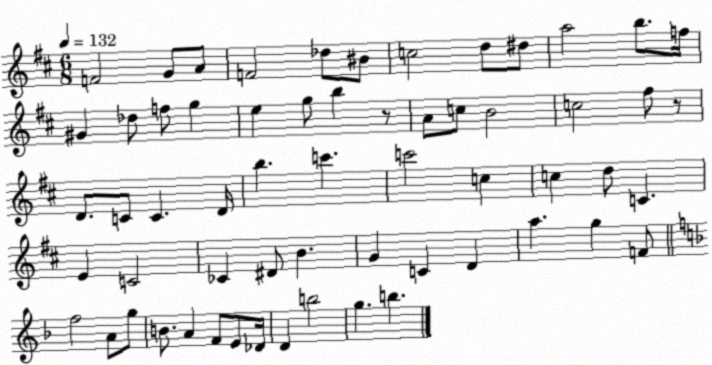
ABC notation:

X:1
T:
M:6/8
L:1/8
Q:1/4=132
K:D
=F4 G A | =F4 _d ^B | =c4 d ^d | a4 b3/2 =f/2 |
^G2 _d =f =g2 | e2 g b2 z | A =c B4 | =c4 f z |
D3/2 =C =C3 D/2 | b3 =c'3 | =c'4 =c2 | =c2 d =C3 |
E2 =C4 | _C2 ^D B3 | G2 =C2 D2 | a3 g2 =F ||
K:Dm
f4 A g | =B3/2 A2 F E _D/2 | D2 =b4 | g3 =b3 |]